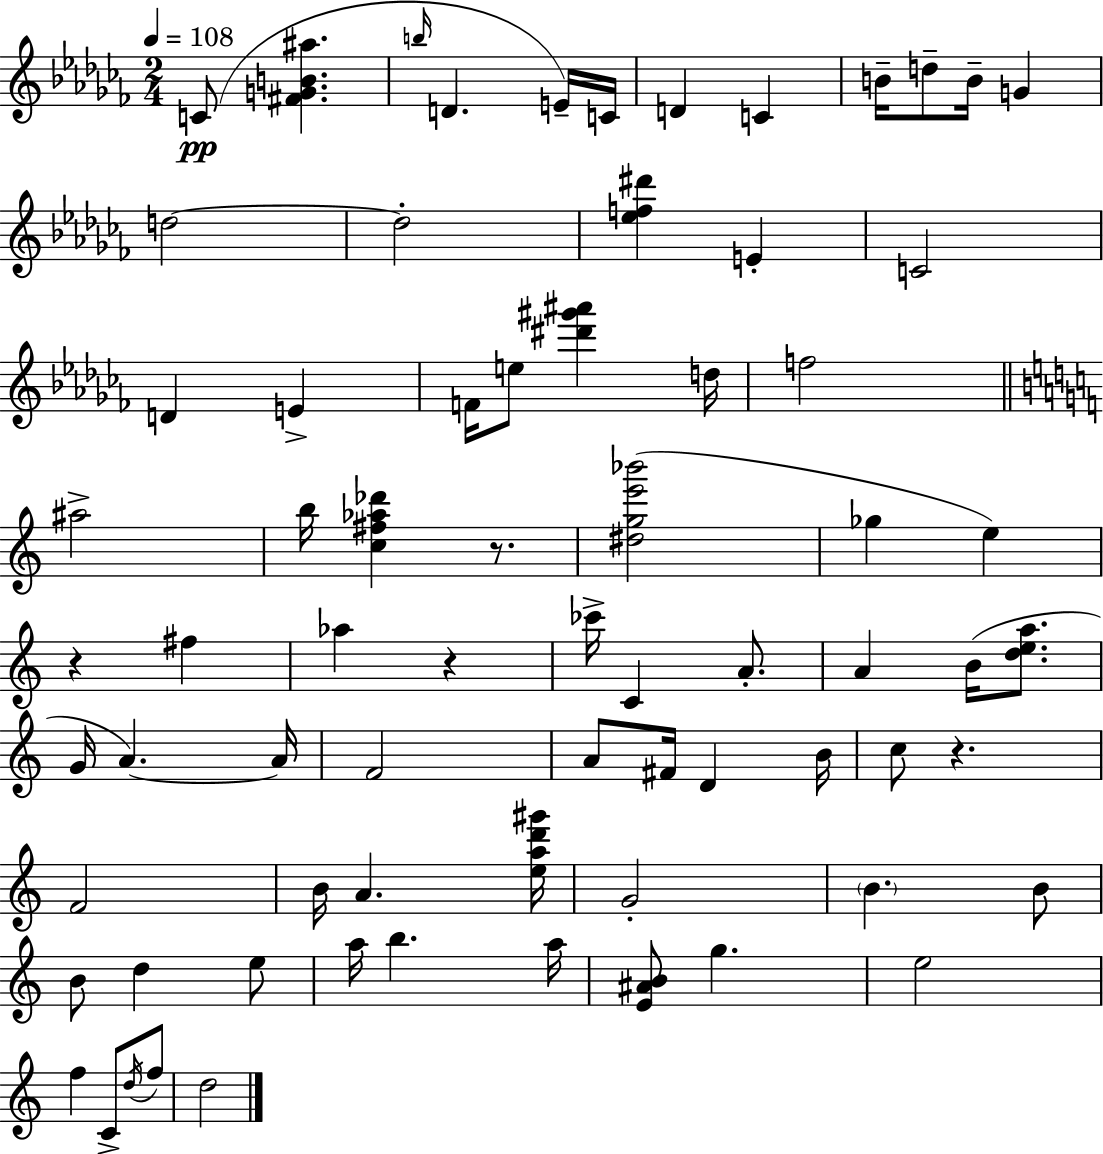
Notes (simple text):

C4/e [F#4,G4,B4,A#5]/q. {B5/s} D4/q. E4/s C4/s D4/q C4/q B4/s D5/e B4/s G4/q D5/h D5/h [Eb5,F5,D#6]/q E4/q C4/h D4/q E4/q F4/s E5/e [D#6,G#6,A#6]/q D5/s F5/h A#5/h B5/s [C5,F#5,Ab5,Db6]/q R/e. [D#5,G5,E6,Bb6]/h Gb5/q E5/q R/q F#5/q Ab5/q R/q Cb6/s C4/q A4/e. A4/q B4/s [D5,E5,A5]/e. G4/s A4/q. A4/s F4/h A4/e F#4/s D4/q B4/s C5/e R/q. F4/h B4/s A4/q. [E5,A5,D6,G#6]/s G4/h B4/q. B4/e B4/e D5/q E5/e A5/s B5/q. A5/s [E4,A#4,B4]/e G5/q. E5/h F5/q C4/e {D5/s} F5/e D5/h